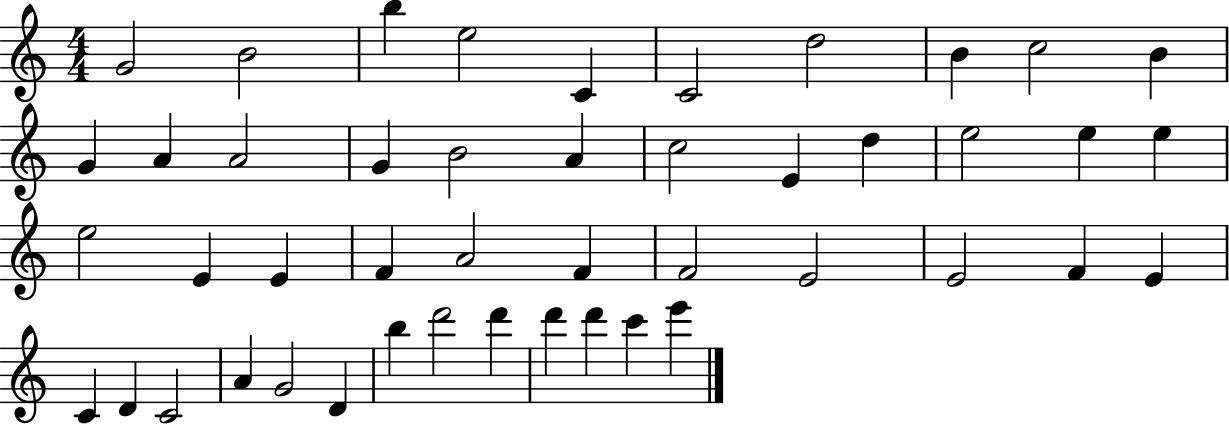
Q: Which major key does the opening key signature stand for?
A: C major